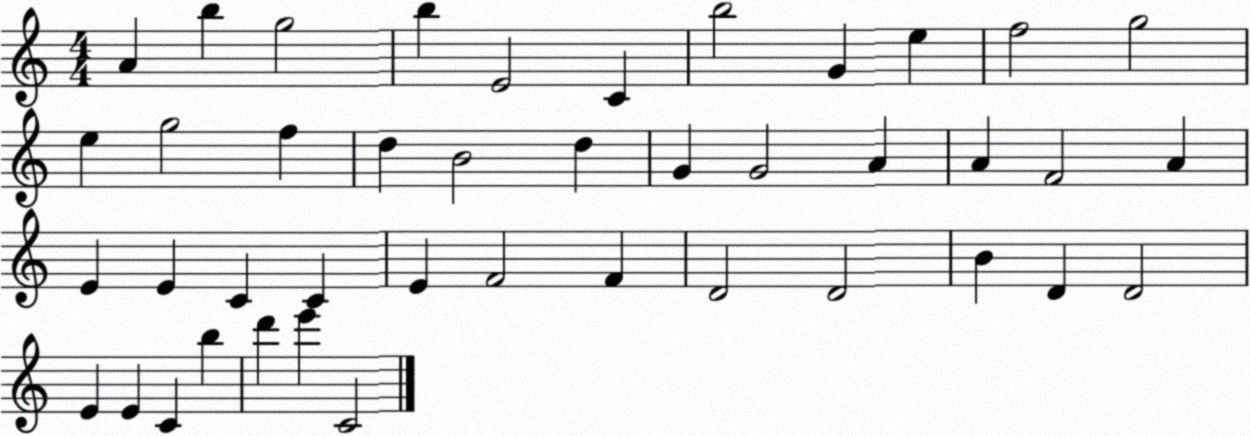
X:1
T:
M:4/4
L:1/8
K:C
A2 b2 g4 | b2 E4 C2 | b4 G2 e2 | f4 g4 |
e2 g4 f2 | d2 B4 d2 | G2 G4 A2 | A2 F4 A2 |
E2 E2 C2 C2 | E2 F4 F2 | D4 D4 | B2 D2 D4 |
E2 E2 C2 b2 | d'2 e'2 C4 |]